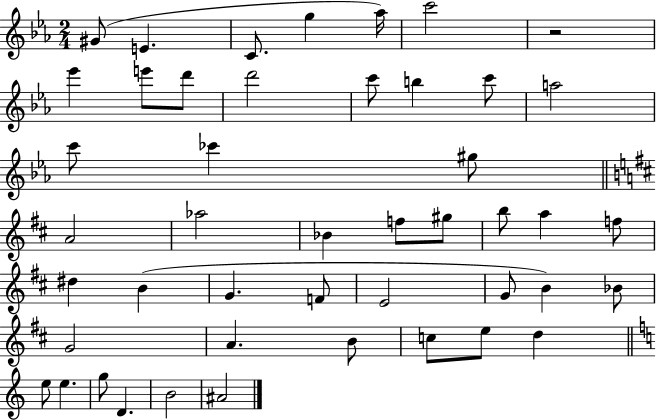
X:1
T:
M:2/4
L:1/8
K:Eb
(^G =E3 | C3/2 g2 a/2) | c'4 | z4 |
e'2 =e' d' | d'4 | c' =b2 c' | =a4 |
c' _c'2 ^g ||
K:D
A4 | _a4 | _B2 =f ^g | b a2 =f |
^d2 (B2 | G3 =F | E4 | G B2) _B |
G4 | A3 B | =c e d2 ||
K:C
e e3 | g D3 | B4 | ^A4 |]